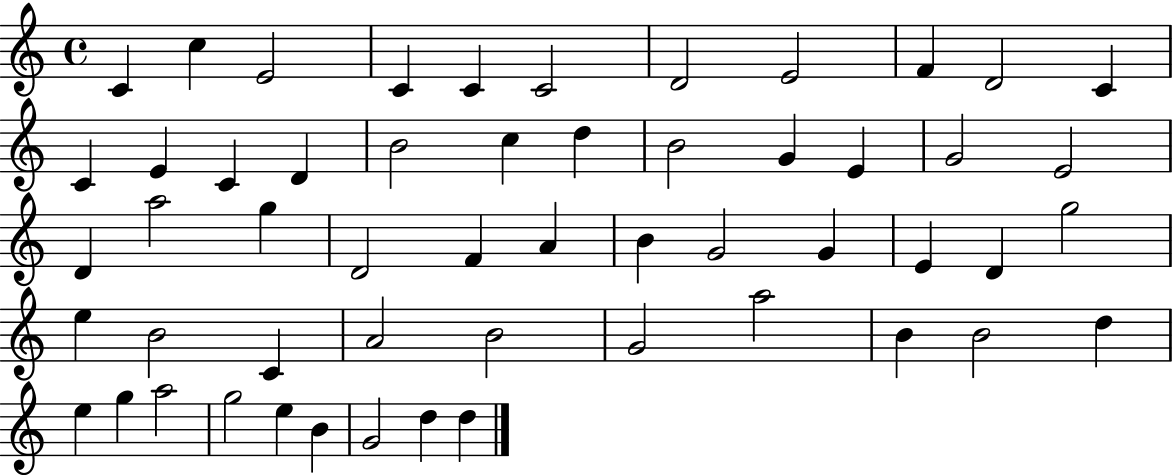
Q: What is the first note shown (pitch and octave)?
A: C4